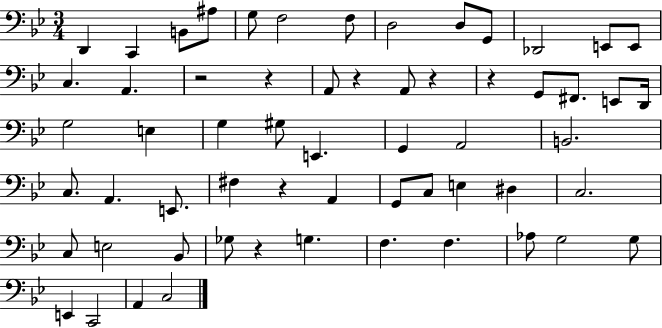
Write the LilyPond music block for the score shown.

{
  \clef bass
  \numericTimeSignature
  \time 3/4
  \key bes \major
  d,4 c,4 b,8 ais8 | g8 f2 f8 | d2 d8 g,8 | des,2 e,8 e,8 | \break c4. a,4. | r2 r4 | a,8 r4 a,8 r4 | r4 g,8 fis,8. e,8 d,16 | \break g2 e4 | g4 gis8 e,4. | g,4 a,2 | b,2. | \break c8. a,4. e,8. | fis4 r4 a,4 | g,8 c8 e4 dis4 | c2. | \break c8 e2 bes,8 | ges8 r4 g4. | f4. f4. | aes8 g2 g8 | \break e,4 c,2 | a,4 c2 | \bar "|."
}